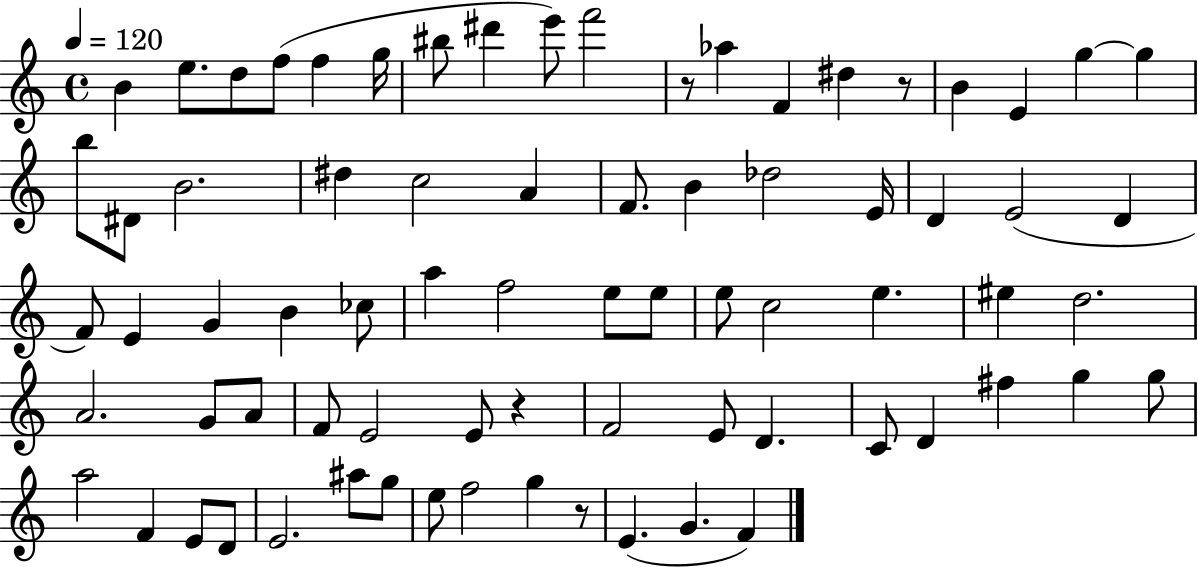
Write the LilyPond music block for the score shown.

{
  \clef treble
  \time 4/4
  \defaultTimeSignature
  \key c \major
  \tempo 4 = 120
  b'4 e''8. d''8 f''8( f''4 g''16 | bis''8 dis'''4 e'''8) f'''2 | r8 aes''4 f'4 dis''4 r8 | b'4 e'4 g''4~ g''4 | \break b''8 dis'8 b'2. | dis''4 c''2 a'4 | f'8. b'4 des''2 e'16 | d'4 e'2( d'4 | \break f'8) e'4 g'4 b'4 ces''8 | a''4 f''2 e''8 e''8 | e''8 c''2 e''4. | eis''4 d''2. | \break a'2. g'8 a'8 | f'8 e'2 e'8 r4 | f'2 e'8 d'4. | c'8 d'4 fis''4 g''4 g''8 | \break a''2 f'4 e'8 d'8 | e'2. ais''8 g''8 | e''8 f''2 g''4 r8 | e'4.( g'4. f'4) | \break \bar "|."
}